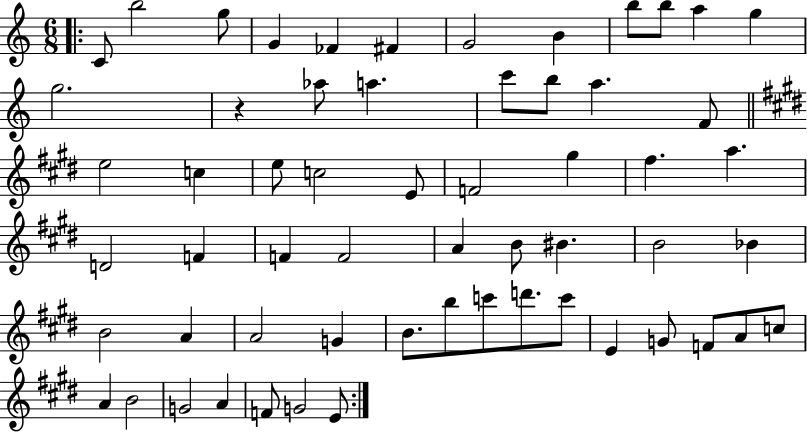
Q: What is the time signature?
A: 6/8